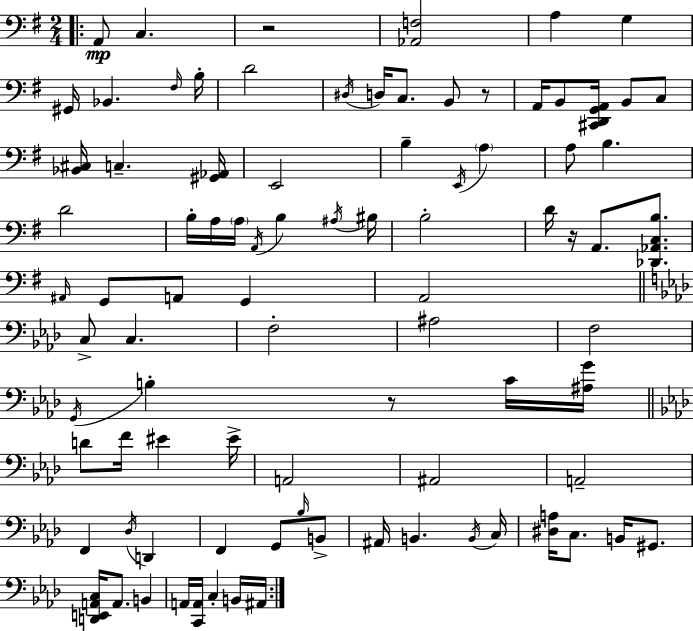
A2/e C3/q. R/h [Ab2,F3]/h A3/q G3/q G#2/s Bb2/q. {F#3/s} B3/s D4/h {D#3/s} D3/s C3/e. B2/e R/e A2/s B2/e [C#2,D2,G2,A2]/s B2/e C3/e [Bb2,C#3]/s C3/q. [G#2,Ab2]/s E2/h B3/q {E2/s} A3/q A3/e B3/q. D4/h B3/s A3/s A3/s {A2/s} B3/q {A#3/s} B#3/s B3/h D4/s R/s A2/e. [Db2,Ab2,C3,B3]/e. {A#2/s} G2/e A2/e G2/q A2/h C3/e C3/q. F3/h A#3/h F3/h {G2/s} B3/q R/e C4/s [A#3,G4]/s D4/e F4/s E#4/q E#4/s A2/h A#2/h A2/h F2/q {Db3/s} D2/q F2/q G2/e {Bb3/s} B2/e A#2/s B2/q. {B2/s} C3/s [D#3,A3]/s C3/e. B2/s G#2/e. [D2,E2,A2,C3]/s A2/e. B2/q A2/s [C2,A2]/s C3/q B2/s A#2/s